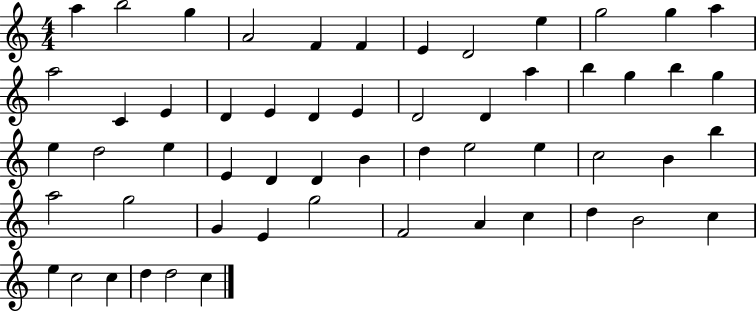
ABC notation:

X:1
T:
M:4/4
L:1/8
K:C
a2 b4 g2 | A4 F2 F2 | E2 D4 e2 | g4 g2 a2 |
a4 C2 E2 | D2 E2 D2 E2 | D4 D2 a2 | b2 g2 b2 g2 |
e2 d4 e2 | E2 D2 D2 B2 | d2 e4 e2 | c4 B2 b2 |
a4 g4 | G2 E2 g4 | F4 A2 c2 | d2 B4 c2 |
e2 c4 c2 | d2 d4 c2 |]